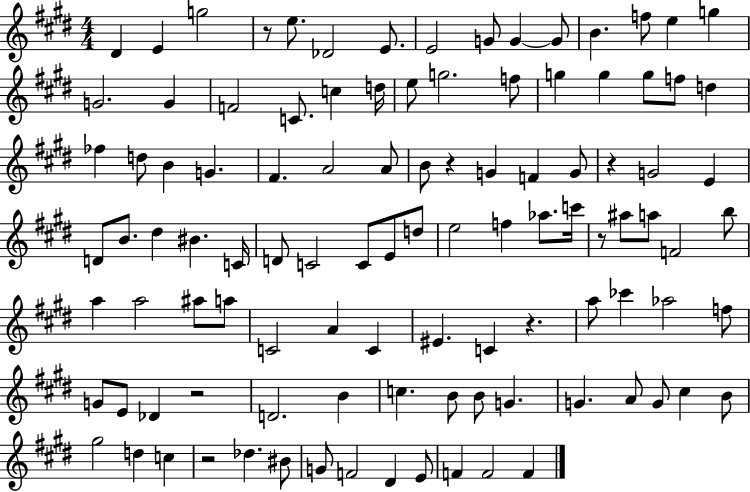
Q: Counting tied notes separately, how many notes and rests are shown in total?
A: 105